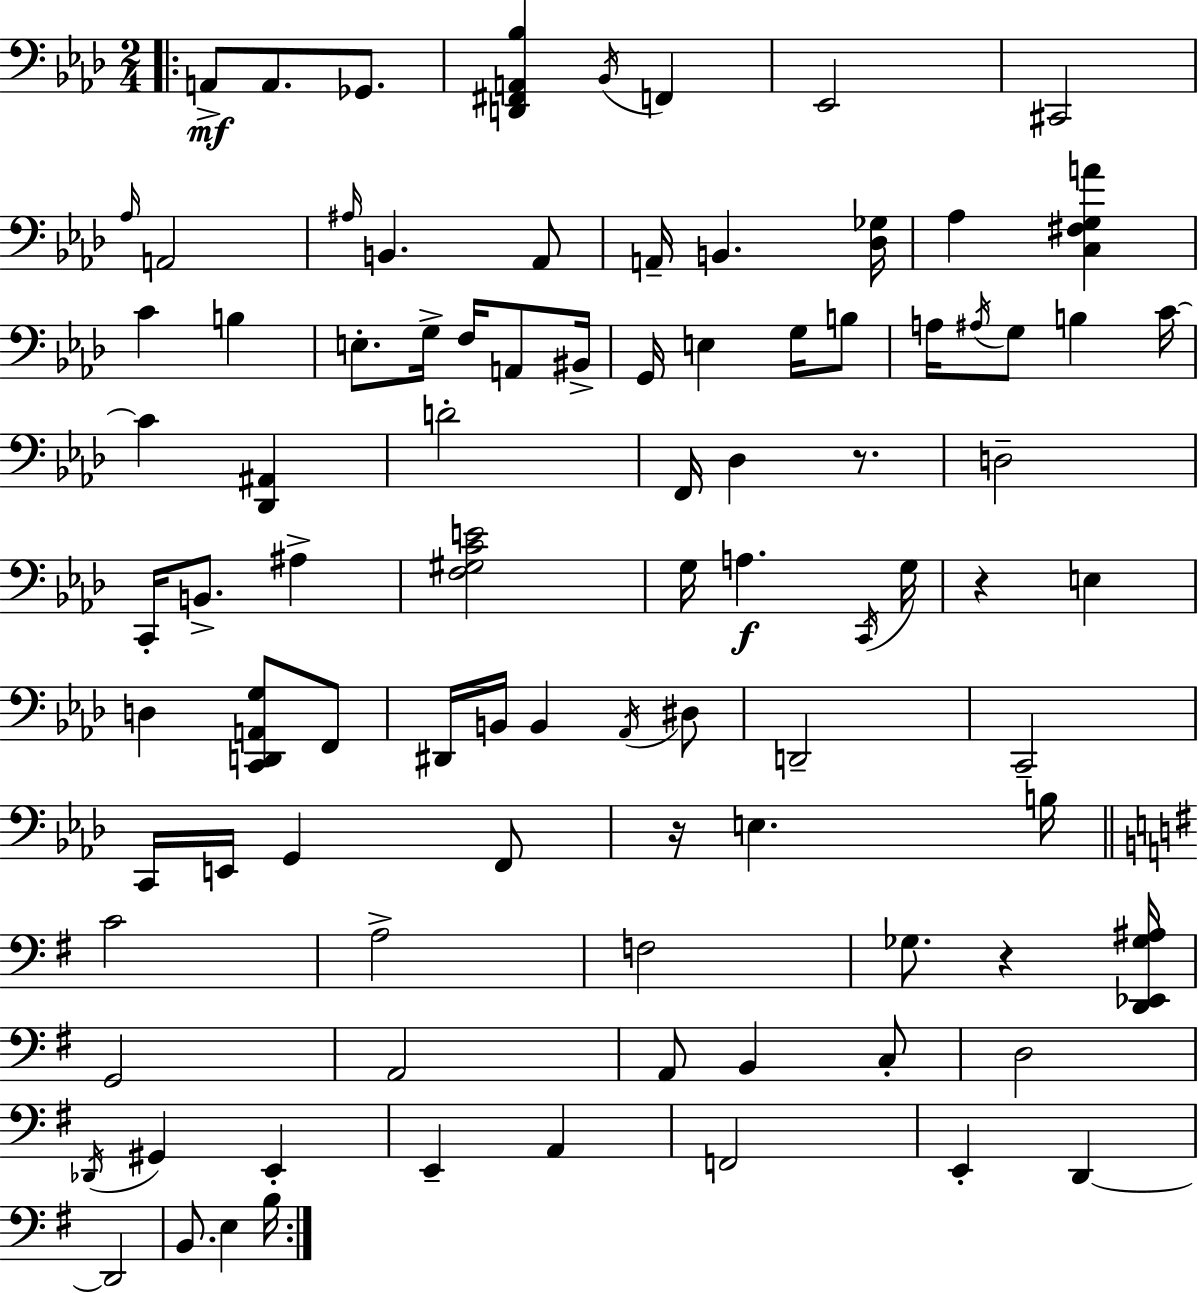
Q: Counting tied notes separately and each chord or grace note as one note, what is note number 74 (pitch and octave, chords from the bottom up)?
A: B2